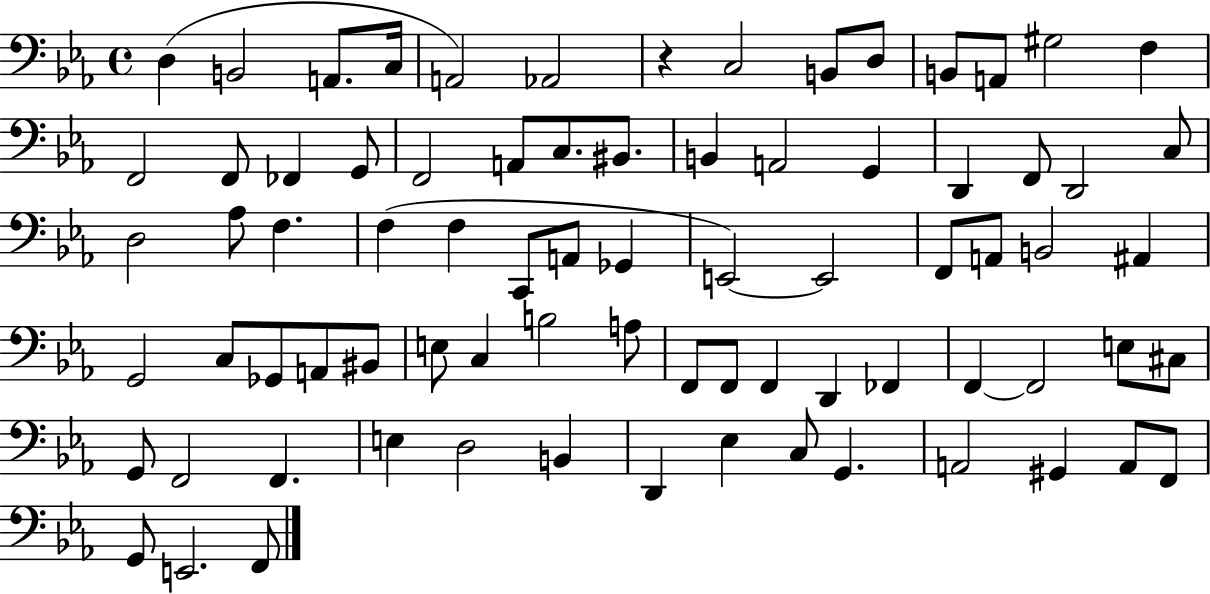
X:1
T:
M:C
L:1/8
K:Eb clef=bass
(D,2 =B,,4 =A,,3/2 C,/2 | =A,,4) _A,,4 | z2 C,4 =B,, D, | =B,, =A,, ^G,4 F,2 |
F,,4 F,, _F,,2 G,, | F,,4 =A,, C,3/2 ^B,,3/2 | =B,,2 =A,,4 G,,2 | D,,2 F,, D,,4 C, |
D,4 A, F,3 | (F,2 F,2 C,, =A,, _G,,2 | =E,,4-) =E,,4 | F,, =A,, =B,,4 ^A,,2 |
G,,4 C, _G,, =A,, ^B,, | =E, C,2 =B,4 =A, | F,, F,, F,,2 D,,2 _F,,2 | F,,2- F,,4 =E, ^C, |
G,, F,,4 F,,3 | =E,2 D,4 =B,,2 | D,,2 E,2 C, G,,3 | =A,,4 ^G,,2 =A,, F,, |
G,, =E,,6 F,, |]